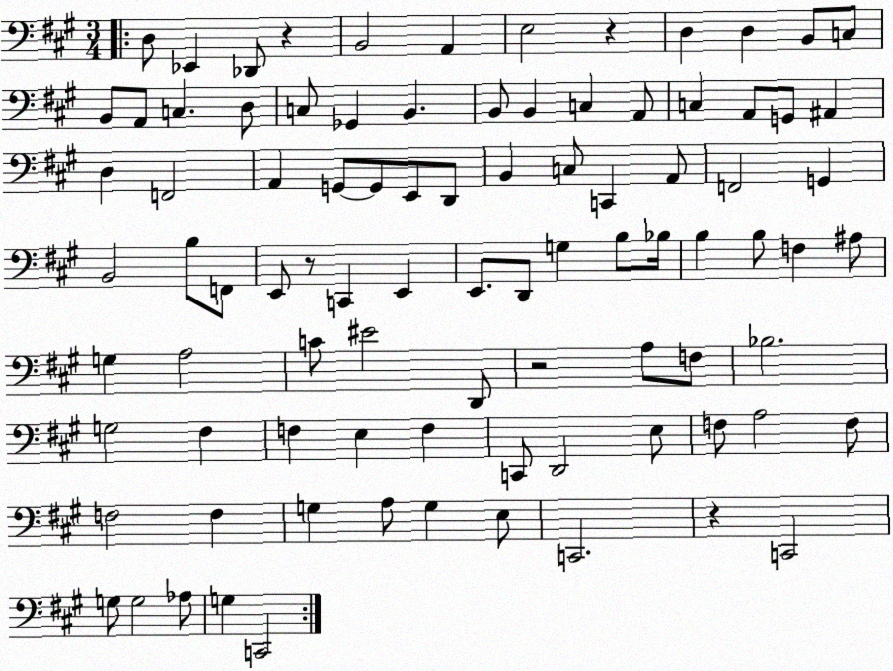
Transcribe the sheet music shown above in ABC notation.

X:1
T:
M:3/4
L:1/8
K:A clef=bass
|: D, _E,,2 _D,, z2 | B,,4 A,,2 | E,4 z2 | D,2 D,2 B,, =C, |
B,, A,, =C,3 D, | =C, _G,,2 B,,3 | B,, B,,2 =C,2 A,, | =C,2 A,, =G,, ^A,,2 |
D,2 =F,,4 | A,,2 =G,,- =G,, E,, D,, | B,,2 =C, =C,,2 A,, | =F,,4 =G,,2 |
B,,4 B, =F,, | E,, z =C,,2 E,,2 | E,,3/2 D,, =G,2 B, _B,/2 | B,2 B, =F,2 ^A, |
=G,2 A,4 | =C ^E4 D,, | z4 A, =F, | _B,6 |
=G,4 F,2 | =F,2 E,2 =F,2 | =C,, D,,4 E, | =F, A,4 =F, |
=F,4 =F,2 | =G,2 A, =G,2 E, | =C,,6 | z2 =C,,4 |
=G, =G,4 _A, | =G,2 =C,,4 :|